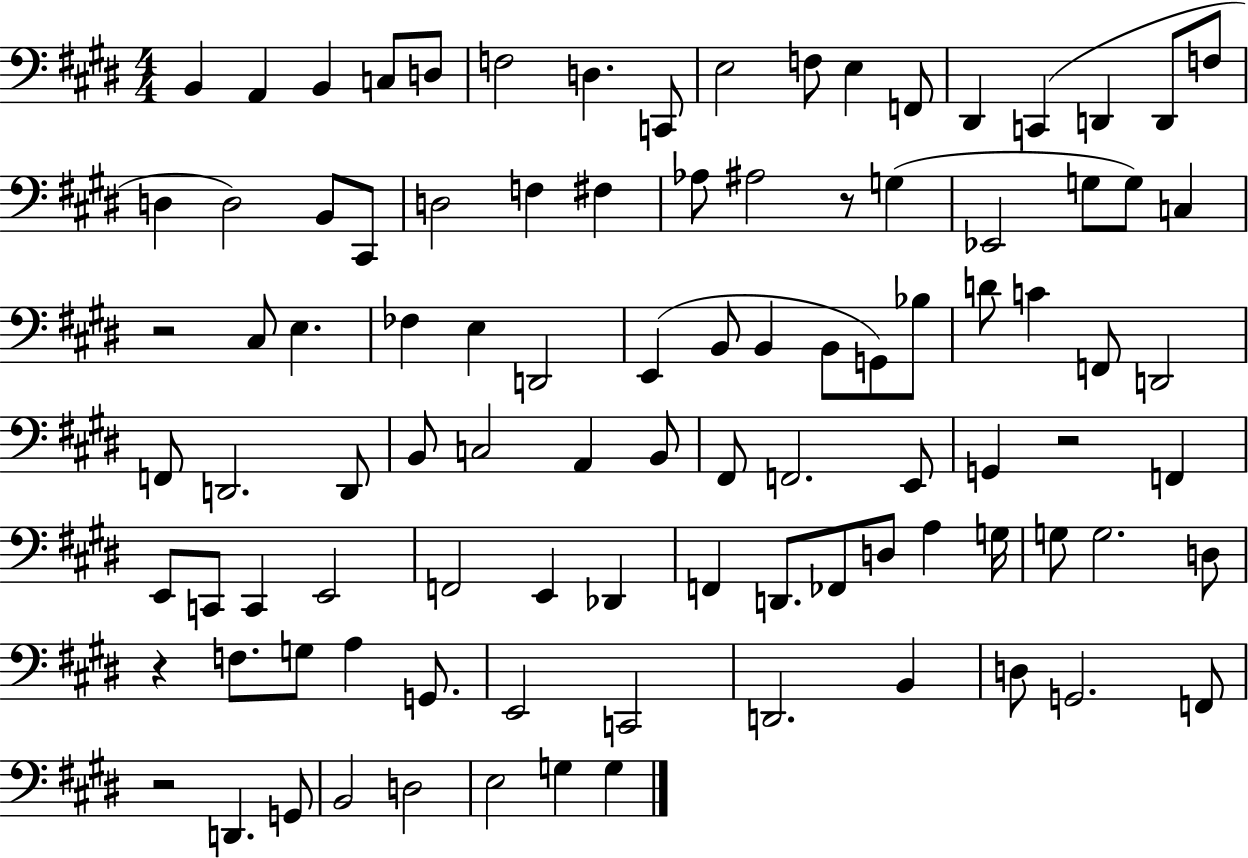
B2/q A2/q B2/q C3/e D3/e F3/h D3/q. C2/e E3/h F3/e E3/q F2/e D#2/q C2/q D2/q D2/e F3/e D3/q D3/h B2/e C#2/e D3/h F3/q F#3/q Ab3/e A#3/h R/e G3/q Eb2/h G3/e G3/e C3/q R/h C#3/e E3/q. Fb3/q E3/q D2/h E2/q B2/e B2/q B2/e G2/e Bb3/e D4/e C4/q F2/e D2/h F2/e D2/h. D2/e B2/e C3/h A2/q B2/e F#2/e F2/h. E2/e G2/q R/h F2/q E2/e C2/e C2/q E2/h F2/h E2/q Db2/q F2/q D2/e. Fb2/e D3/e A3/q G3/s G3/e G3/h. D3/e R/q F3/e. G3/e A3/q G2/e. E2/h C2/h D2/h. B2/q D3/e G2/h. F2/e R/h D2/q. G2/e B2/h D3/h E3/h G3/q G3/q